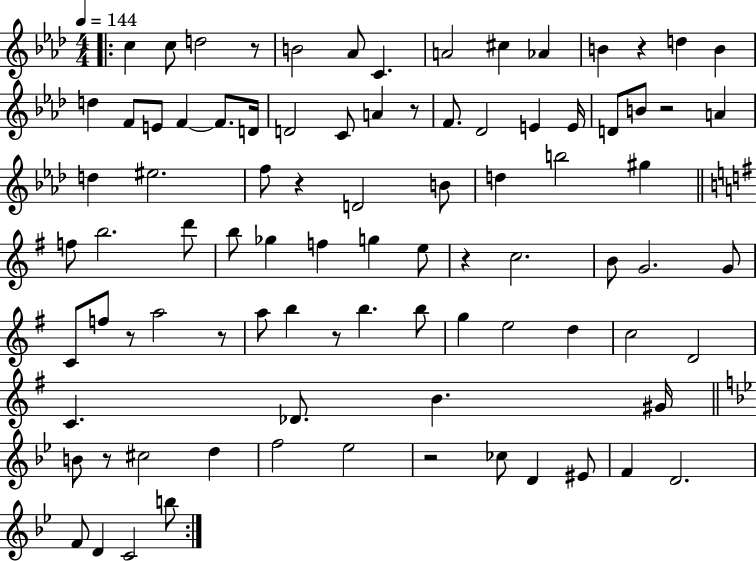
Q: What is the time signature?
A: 4/4